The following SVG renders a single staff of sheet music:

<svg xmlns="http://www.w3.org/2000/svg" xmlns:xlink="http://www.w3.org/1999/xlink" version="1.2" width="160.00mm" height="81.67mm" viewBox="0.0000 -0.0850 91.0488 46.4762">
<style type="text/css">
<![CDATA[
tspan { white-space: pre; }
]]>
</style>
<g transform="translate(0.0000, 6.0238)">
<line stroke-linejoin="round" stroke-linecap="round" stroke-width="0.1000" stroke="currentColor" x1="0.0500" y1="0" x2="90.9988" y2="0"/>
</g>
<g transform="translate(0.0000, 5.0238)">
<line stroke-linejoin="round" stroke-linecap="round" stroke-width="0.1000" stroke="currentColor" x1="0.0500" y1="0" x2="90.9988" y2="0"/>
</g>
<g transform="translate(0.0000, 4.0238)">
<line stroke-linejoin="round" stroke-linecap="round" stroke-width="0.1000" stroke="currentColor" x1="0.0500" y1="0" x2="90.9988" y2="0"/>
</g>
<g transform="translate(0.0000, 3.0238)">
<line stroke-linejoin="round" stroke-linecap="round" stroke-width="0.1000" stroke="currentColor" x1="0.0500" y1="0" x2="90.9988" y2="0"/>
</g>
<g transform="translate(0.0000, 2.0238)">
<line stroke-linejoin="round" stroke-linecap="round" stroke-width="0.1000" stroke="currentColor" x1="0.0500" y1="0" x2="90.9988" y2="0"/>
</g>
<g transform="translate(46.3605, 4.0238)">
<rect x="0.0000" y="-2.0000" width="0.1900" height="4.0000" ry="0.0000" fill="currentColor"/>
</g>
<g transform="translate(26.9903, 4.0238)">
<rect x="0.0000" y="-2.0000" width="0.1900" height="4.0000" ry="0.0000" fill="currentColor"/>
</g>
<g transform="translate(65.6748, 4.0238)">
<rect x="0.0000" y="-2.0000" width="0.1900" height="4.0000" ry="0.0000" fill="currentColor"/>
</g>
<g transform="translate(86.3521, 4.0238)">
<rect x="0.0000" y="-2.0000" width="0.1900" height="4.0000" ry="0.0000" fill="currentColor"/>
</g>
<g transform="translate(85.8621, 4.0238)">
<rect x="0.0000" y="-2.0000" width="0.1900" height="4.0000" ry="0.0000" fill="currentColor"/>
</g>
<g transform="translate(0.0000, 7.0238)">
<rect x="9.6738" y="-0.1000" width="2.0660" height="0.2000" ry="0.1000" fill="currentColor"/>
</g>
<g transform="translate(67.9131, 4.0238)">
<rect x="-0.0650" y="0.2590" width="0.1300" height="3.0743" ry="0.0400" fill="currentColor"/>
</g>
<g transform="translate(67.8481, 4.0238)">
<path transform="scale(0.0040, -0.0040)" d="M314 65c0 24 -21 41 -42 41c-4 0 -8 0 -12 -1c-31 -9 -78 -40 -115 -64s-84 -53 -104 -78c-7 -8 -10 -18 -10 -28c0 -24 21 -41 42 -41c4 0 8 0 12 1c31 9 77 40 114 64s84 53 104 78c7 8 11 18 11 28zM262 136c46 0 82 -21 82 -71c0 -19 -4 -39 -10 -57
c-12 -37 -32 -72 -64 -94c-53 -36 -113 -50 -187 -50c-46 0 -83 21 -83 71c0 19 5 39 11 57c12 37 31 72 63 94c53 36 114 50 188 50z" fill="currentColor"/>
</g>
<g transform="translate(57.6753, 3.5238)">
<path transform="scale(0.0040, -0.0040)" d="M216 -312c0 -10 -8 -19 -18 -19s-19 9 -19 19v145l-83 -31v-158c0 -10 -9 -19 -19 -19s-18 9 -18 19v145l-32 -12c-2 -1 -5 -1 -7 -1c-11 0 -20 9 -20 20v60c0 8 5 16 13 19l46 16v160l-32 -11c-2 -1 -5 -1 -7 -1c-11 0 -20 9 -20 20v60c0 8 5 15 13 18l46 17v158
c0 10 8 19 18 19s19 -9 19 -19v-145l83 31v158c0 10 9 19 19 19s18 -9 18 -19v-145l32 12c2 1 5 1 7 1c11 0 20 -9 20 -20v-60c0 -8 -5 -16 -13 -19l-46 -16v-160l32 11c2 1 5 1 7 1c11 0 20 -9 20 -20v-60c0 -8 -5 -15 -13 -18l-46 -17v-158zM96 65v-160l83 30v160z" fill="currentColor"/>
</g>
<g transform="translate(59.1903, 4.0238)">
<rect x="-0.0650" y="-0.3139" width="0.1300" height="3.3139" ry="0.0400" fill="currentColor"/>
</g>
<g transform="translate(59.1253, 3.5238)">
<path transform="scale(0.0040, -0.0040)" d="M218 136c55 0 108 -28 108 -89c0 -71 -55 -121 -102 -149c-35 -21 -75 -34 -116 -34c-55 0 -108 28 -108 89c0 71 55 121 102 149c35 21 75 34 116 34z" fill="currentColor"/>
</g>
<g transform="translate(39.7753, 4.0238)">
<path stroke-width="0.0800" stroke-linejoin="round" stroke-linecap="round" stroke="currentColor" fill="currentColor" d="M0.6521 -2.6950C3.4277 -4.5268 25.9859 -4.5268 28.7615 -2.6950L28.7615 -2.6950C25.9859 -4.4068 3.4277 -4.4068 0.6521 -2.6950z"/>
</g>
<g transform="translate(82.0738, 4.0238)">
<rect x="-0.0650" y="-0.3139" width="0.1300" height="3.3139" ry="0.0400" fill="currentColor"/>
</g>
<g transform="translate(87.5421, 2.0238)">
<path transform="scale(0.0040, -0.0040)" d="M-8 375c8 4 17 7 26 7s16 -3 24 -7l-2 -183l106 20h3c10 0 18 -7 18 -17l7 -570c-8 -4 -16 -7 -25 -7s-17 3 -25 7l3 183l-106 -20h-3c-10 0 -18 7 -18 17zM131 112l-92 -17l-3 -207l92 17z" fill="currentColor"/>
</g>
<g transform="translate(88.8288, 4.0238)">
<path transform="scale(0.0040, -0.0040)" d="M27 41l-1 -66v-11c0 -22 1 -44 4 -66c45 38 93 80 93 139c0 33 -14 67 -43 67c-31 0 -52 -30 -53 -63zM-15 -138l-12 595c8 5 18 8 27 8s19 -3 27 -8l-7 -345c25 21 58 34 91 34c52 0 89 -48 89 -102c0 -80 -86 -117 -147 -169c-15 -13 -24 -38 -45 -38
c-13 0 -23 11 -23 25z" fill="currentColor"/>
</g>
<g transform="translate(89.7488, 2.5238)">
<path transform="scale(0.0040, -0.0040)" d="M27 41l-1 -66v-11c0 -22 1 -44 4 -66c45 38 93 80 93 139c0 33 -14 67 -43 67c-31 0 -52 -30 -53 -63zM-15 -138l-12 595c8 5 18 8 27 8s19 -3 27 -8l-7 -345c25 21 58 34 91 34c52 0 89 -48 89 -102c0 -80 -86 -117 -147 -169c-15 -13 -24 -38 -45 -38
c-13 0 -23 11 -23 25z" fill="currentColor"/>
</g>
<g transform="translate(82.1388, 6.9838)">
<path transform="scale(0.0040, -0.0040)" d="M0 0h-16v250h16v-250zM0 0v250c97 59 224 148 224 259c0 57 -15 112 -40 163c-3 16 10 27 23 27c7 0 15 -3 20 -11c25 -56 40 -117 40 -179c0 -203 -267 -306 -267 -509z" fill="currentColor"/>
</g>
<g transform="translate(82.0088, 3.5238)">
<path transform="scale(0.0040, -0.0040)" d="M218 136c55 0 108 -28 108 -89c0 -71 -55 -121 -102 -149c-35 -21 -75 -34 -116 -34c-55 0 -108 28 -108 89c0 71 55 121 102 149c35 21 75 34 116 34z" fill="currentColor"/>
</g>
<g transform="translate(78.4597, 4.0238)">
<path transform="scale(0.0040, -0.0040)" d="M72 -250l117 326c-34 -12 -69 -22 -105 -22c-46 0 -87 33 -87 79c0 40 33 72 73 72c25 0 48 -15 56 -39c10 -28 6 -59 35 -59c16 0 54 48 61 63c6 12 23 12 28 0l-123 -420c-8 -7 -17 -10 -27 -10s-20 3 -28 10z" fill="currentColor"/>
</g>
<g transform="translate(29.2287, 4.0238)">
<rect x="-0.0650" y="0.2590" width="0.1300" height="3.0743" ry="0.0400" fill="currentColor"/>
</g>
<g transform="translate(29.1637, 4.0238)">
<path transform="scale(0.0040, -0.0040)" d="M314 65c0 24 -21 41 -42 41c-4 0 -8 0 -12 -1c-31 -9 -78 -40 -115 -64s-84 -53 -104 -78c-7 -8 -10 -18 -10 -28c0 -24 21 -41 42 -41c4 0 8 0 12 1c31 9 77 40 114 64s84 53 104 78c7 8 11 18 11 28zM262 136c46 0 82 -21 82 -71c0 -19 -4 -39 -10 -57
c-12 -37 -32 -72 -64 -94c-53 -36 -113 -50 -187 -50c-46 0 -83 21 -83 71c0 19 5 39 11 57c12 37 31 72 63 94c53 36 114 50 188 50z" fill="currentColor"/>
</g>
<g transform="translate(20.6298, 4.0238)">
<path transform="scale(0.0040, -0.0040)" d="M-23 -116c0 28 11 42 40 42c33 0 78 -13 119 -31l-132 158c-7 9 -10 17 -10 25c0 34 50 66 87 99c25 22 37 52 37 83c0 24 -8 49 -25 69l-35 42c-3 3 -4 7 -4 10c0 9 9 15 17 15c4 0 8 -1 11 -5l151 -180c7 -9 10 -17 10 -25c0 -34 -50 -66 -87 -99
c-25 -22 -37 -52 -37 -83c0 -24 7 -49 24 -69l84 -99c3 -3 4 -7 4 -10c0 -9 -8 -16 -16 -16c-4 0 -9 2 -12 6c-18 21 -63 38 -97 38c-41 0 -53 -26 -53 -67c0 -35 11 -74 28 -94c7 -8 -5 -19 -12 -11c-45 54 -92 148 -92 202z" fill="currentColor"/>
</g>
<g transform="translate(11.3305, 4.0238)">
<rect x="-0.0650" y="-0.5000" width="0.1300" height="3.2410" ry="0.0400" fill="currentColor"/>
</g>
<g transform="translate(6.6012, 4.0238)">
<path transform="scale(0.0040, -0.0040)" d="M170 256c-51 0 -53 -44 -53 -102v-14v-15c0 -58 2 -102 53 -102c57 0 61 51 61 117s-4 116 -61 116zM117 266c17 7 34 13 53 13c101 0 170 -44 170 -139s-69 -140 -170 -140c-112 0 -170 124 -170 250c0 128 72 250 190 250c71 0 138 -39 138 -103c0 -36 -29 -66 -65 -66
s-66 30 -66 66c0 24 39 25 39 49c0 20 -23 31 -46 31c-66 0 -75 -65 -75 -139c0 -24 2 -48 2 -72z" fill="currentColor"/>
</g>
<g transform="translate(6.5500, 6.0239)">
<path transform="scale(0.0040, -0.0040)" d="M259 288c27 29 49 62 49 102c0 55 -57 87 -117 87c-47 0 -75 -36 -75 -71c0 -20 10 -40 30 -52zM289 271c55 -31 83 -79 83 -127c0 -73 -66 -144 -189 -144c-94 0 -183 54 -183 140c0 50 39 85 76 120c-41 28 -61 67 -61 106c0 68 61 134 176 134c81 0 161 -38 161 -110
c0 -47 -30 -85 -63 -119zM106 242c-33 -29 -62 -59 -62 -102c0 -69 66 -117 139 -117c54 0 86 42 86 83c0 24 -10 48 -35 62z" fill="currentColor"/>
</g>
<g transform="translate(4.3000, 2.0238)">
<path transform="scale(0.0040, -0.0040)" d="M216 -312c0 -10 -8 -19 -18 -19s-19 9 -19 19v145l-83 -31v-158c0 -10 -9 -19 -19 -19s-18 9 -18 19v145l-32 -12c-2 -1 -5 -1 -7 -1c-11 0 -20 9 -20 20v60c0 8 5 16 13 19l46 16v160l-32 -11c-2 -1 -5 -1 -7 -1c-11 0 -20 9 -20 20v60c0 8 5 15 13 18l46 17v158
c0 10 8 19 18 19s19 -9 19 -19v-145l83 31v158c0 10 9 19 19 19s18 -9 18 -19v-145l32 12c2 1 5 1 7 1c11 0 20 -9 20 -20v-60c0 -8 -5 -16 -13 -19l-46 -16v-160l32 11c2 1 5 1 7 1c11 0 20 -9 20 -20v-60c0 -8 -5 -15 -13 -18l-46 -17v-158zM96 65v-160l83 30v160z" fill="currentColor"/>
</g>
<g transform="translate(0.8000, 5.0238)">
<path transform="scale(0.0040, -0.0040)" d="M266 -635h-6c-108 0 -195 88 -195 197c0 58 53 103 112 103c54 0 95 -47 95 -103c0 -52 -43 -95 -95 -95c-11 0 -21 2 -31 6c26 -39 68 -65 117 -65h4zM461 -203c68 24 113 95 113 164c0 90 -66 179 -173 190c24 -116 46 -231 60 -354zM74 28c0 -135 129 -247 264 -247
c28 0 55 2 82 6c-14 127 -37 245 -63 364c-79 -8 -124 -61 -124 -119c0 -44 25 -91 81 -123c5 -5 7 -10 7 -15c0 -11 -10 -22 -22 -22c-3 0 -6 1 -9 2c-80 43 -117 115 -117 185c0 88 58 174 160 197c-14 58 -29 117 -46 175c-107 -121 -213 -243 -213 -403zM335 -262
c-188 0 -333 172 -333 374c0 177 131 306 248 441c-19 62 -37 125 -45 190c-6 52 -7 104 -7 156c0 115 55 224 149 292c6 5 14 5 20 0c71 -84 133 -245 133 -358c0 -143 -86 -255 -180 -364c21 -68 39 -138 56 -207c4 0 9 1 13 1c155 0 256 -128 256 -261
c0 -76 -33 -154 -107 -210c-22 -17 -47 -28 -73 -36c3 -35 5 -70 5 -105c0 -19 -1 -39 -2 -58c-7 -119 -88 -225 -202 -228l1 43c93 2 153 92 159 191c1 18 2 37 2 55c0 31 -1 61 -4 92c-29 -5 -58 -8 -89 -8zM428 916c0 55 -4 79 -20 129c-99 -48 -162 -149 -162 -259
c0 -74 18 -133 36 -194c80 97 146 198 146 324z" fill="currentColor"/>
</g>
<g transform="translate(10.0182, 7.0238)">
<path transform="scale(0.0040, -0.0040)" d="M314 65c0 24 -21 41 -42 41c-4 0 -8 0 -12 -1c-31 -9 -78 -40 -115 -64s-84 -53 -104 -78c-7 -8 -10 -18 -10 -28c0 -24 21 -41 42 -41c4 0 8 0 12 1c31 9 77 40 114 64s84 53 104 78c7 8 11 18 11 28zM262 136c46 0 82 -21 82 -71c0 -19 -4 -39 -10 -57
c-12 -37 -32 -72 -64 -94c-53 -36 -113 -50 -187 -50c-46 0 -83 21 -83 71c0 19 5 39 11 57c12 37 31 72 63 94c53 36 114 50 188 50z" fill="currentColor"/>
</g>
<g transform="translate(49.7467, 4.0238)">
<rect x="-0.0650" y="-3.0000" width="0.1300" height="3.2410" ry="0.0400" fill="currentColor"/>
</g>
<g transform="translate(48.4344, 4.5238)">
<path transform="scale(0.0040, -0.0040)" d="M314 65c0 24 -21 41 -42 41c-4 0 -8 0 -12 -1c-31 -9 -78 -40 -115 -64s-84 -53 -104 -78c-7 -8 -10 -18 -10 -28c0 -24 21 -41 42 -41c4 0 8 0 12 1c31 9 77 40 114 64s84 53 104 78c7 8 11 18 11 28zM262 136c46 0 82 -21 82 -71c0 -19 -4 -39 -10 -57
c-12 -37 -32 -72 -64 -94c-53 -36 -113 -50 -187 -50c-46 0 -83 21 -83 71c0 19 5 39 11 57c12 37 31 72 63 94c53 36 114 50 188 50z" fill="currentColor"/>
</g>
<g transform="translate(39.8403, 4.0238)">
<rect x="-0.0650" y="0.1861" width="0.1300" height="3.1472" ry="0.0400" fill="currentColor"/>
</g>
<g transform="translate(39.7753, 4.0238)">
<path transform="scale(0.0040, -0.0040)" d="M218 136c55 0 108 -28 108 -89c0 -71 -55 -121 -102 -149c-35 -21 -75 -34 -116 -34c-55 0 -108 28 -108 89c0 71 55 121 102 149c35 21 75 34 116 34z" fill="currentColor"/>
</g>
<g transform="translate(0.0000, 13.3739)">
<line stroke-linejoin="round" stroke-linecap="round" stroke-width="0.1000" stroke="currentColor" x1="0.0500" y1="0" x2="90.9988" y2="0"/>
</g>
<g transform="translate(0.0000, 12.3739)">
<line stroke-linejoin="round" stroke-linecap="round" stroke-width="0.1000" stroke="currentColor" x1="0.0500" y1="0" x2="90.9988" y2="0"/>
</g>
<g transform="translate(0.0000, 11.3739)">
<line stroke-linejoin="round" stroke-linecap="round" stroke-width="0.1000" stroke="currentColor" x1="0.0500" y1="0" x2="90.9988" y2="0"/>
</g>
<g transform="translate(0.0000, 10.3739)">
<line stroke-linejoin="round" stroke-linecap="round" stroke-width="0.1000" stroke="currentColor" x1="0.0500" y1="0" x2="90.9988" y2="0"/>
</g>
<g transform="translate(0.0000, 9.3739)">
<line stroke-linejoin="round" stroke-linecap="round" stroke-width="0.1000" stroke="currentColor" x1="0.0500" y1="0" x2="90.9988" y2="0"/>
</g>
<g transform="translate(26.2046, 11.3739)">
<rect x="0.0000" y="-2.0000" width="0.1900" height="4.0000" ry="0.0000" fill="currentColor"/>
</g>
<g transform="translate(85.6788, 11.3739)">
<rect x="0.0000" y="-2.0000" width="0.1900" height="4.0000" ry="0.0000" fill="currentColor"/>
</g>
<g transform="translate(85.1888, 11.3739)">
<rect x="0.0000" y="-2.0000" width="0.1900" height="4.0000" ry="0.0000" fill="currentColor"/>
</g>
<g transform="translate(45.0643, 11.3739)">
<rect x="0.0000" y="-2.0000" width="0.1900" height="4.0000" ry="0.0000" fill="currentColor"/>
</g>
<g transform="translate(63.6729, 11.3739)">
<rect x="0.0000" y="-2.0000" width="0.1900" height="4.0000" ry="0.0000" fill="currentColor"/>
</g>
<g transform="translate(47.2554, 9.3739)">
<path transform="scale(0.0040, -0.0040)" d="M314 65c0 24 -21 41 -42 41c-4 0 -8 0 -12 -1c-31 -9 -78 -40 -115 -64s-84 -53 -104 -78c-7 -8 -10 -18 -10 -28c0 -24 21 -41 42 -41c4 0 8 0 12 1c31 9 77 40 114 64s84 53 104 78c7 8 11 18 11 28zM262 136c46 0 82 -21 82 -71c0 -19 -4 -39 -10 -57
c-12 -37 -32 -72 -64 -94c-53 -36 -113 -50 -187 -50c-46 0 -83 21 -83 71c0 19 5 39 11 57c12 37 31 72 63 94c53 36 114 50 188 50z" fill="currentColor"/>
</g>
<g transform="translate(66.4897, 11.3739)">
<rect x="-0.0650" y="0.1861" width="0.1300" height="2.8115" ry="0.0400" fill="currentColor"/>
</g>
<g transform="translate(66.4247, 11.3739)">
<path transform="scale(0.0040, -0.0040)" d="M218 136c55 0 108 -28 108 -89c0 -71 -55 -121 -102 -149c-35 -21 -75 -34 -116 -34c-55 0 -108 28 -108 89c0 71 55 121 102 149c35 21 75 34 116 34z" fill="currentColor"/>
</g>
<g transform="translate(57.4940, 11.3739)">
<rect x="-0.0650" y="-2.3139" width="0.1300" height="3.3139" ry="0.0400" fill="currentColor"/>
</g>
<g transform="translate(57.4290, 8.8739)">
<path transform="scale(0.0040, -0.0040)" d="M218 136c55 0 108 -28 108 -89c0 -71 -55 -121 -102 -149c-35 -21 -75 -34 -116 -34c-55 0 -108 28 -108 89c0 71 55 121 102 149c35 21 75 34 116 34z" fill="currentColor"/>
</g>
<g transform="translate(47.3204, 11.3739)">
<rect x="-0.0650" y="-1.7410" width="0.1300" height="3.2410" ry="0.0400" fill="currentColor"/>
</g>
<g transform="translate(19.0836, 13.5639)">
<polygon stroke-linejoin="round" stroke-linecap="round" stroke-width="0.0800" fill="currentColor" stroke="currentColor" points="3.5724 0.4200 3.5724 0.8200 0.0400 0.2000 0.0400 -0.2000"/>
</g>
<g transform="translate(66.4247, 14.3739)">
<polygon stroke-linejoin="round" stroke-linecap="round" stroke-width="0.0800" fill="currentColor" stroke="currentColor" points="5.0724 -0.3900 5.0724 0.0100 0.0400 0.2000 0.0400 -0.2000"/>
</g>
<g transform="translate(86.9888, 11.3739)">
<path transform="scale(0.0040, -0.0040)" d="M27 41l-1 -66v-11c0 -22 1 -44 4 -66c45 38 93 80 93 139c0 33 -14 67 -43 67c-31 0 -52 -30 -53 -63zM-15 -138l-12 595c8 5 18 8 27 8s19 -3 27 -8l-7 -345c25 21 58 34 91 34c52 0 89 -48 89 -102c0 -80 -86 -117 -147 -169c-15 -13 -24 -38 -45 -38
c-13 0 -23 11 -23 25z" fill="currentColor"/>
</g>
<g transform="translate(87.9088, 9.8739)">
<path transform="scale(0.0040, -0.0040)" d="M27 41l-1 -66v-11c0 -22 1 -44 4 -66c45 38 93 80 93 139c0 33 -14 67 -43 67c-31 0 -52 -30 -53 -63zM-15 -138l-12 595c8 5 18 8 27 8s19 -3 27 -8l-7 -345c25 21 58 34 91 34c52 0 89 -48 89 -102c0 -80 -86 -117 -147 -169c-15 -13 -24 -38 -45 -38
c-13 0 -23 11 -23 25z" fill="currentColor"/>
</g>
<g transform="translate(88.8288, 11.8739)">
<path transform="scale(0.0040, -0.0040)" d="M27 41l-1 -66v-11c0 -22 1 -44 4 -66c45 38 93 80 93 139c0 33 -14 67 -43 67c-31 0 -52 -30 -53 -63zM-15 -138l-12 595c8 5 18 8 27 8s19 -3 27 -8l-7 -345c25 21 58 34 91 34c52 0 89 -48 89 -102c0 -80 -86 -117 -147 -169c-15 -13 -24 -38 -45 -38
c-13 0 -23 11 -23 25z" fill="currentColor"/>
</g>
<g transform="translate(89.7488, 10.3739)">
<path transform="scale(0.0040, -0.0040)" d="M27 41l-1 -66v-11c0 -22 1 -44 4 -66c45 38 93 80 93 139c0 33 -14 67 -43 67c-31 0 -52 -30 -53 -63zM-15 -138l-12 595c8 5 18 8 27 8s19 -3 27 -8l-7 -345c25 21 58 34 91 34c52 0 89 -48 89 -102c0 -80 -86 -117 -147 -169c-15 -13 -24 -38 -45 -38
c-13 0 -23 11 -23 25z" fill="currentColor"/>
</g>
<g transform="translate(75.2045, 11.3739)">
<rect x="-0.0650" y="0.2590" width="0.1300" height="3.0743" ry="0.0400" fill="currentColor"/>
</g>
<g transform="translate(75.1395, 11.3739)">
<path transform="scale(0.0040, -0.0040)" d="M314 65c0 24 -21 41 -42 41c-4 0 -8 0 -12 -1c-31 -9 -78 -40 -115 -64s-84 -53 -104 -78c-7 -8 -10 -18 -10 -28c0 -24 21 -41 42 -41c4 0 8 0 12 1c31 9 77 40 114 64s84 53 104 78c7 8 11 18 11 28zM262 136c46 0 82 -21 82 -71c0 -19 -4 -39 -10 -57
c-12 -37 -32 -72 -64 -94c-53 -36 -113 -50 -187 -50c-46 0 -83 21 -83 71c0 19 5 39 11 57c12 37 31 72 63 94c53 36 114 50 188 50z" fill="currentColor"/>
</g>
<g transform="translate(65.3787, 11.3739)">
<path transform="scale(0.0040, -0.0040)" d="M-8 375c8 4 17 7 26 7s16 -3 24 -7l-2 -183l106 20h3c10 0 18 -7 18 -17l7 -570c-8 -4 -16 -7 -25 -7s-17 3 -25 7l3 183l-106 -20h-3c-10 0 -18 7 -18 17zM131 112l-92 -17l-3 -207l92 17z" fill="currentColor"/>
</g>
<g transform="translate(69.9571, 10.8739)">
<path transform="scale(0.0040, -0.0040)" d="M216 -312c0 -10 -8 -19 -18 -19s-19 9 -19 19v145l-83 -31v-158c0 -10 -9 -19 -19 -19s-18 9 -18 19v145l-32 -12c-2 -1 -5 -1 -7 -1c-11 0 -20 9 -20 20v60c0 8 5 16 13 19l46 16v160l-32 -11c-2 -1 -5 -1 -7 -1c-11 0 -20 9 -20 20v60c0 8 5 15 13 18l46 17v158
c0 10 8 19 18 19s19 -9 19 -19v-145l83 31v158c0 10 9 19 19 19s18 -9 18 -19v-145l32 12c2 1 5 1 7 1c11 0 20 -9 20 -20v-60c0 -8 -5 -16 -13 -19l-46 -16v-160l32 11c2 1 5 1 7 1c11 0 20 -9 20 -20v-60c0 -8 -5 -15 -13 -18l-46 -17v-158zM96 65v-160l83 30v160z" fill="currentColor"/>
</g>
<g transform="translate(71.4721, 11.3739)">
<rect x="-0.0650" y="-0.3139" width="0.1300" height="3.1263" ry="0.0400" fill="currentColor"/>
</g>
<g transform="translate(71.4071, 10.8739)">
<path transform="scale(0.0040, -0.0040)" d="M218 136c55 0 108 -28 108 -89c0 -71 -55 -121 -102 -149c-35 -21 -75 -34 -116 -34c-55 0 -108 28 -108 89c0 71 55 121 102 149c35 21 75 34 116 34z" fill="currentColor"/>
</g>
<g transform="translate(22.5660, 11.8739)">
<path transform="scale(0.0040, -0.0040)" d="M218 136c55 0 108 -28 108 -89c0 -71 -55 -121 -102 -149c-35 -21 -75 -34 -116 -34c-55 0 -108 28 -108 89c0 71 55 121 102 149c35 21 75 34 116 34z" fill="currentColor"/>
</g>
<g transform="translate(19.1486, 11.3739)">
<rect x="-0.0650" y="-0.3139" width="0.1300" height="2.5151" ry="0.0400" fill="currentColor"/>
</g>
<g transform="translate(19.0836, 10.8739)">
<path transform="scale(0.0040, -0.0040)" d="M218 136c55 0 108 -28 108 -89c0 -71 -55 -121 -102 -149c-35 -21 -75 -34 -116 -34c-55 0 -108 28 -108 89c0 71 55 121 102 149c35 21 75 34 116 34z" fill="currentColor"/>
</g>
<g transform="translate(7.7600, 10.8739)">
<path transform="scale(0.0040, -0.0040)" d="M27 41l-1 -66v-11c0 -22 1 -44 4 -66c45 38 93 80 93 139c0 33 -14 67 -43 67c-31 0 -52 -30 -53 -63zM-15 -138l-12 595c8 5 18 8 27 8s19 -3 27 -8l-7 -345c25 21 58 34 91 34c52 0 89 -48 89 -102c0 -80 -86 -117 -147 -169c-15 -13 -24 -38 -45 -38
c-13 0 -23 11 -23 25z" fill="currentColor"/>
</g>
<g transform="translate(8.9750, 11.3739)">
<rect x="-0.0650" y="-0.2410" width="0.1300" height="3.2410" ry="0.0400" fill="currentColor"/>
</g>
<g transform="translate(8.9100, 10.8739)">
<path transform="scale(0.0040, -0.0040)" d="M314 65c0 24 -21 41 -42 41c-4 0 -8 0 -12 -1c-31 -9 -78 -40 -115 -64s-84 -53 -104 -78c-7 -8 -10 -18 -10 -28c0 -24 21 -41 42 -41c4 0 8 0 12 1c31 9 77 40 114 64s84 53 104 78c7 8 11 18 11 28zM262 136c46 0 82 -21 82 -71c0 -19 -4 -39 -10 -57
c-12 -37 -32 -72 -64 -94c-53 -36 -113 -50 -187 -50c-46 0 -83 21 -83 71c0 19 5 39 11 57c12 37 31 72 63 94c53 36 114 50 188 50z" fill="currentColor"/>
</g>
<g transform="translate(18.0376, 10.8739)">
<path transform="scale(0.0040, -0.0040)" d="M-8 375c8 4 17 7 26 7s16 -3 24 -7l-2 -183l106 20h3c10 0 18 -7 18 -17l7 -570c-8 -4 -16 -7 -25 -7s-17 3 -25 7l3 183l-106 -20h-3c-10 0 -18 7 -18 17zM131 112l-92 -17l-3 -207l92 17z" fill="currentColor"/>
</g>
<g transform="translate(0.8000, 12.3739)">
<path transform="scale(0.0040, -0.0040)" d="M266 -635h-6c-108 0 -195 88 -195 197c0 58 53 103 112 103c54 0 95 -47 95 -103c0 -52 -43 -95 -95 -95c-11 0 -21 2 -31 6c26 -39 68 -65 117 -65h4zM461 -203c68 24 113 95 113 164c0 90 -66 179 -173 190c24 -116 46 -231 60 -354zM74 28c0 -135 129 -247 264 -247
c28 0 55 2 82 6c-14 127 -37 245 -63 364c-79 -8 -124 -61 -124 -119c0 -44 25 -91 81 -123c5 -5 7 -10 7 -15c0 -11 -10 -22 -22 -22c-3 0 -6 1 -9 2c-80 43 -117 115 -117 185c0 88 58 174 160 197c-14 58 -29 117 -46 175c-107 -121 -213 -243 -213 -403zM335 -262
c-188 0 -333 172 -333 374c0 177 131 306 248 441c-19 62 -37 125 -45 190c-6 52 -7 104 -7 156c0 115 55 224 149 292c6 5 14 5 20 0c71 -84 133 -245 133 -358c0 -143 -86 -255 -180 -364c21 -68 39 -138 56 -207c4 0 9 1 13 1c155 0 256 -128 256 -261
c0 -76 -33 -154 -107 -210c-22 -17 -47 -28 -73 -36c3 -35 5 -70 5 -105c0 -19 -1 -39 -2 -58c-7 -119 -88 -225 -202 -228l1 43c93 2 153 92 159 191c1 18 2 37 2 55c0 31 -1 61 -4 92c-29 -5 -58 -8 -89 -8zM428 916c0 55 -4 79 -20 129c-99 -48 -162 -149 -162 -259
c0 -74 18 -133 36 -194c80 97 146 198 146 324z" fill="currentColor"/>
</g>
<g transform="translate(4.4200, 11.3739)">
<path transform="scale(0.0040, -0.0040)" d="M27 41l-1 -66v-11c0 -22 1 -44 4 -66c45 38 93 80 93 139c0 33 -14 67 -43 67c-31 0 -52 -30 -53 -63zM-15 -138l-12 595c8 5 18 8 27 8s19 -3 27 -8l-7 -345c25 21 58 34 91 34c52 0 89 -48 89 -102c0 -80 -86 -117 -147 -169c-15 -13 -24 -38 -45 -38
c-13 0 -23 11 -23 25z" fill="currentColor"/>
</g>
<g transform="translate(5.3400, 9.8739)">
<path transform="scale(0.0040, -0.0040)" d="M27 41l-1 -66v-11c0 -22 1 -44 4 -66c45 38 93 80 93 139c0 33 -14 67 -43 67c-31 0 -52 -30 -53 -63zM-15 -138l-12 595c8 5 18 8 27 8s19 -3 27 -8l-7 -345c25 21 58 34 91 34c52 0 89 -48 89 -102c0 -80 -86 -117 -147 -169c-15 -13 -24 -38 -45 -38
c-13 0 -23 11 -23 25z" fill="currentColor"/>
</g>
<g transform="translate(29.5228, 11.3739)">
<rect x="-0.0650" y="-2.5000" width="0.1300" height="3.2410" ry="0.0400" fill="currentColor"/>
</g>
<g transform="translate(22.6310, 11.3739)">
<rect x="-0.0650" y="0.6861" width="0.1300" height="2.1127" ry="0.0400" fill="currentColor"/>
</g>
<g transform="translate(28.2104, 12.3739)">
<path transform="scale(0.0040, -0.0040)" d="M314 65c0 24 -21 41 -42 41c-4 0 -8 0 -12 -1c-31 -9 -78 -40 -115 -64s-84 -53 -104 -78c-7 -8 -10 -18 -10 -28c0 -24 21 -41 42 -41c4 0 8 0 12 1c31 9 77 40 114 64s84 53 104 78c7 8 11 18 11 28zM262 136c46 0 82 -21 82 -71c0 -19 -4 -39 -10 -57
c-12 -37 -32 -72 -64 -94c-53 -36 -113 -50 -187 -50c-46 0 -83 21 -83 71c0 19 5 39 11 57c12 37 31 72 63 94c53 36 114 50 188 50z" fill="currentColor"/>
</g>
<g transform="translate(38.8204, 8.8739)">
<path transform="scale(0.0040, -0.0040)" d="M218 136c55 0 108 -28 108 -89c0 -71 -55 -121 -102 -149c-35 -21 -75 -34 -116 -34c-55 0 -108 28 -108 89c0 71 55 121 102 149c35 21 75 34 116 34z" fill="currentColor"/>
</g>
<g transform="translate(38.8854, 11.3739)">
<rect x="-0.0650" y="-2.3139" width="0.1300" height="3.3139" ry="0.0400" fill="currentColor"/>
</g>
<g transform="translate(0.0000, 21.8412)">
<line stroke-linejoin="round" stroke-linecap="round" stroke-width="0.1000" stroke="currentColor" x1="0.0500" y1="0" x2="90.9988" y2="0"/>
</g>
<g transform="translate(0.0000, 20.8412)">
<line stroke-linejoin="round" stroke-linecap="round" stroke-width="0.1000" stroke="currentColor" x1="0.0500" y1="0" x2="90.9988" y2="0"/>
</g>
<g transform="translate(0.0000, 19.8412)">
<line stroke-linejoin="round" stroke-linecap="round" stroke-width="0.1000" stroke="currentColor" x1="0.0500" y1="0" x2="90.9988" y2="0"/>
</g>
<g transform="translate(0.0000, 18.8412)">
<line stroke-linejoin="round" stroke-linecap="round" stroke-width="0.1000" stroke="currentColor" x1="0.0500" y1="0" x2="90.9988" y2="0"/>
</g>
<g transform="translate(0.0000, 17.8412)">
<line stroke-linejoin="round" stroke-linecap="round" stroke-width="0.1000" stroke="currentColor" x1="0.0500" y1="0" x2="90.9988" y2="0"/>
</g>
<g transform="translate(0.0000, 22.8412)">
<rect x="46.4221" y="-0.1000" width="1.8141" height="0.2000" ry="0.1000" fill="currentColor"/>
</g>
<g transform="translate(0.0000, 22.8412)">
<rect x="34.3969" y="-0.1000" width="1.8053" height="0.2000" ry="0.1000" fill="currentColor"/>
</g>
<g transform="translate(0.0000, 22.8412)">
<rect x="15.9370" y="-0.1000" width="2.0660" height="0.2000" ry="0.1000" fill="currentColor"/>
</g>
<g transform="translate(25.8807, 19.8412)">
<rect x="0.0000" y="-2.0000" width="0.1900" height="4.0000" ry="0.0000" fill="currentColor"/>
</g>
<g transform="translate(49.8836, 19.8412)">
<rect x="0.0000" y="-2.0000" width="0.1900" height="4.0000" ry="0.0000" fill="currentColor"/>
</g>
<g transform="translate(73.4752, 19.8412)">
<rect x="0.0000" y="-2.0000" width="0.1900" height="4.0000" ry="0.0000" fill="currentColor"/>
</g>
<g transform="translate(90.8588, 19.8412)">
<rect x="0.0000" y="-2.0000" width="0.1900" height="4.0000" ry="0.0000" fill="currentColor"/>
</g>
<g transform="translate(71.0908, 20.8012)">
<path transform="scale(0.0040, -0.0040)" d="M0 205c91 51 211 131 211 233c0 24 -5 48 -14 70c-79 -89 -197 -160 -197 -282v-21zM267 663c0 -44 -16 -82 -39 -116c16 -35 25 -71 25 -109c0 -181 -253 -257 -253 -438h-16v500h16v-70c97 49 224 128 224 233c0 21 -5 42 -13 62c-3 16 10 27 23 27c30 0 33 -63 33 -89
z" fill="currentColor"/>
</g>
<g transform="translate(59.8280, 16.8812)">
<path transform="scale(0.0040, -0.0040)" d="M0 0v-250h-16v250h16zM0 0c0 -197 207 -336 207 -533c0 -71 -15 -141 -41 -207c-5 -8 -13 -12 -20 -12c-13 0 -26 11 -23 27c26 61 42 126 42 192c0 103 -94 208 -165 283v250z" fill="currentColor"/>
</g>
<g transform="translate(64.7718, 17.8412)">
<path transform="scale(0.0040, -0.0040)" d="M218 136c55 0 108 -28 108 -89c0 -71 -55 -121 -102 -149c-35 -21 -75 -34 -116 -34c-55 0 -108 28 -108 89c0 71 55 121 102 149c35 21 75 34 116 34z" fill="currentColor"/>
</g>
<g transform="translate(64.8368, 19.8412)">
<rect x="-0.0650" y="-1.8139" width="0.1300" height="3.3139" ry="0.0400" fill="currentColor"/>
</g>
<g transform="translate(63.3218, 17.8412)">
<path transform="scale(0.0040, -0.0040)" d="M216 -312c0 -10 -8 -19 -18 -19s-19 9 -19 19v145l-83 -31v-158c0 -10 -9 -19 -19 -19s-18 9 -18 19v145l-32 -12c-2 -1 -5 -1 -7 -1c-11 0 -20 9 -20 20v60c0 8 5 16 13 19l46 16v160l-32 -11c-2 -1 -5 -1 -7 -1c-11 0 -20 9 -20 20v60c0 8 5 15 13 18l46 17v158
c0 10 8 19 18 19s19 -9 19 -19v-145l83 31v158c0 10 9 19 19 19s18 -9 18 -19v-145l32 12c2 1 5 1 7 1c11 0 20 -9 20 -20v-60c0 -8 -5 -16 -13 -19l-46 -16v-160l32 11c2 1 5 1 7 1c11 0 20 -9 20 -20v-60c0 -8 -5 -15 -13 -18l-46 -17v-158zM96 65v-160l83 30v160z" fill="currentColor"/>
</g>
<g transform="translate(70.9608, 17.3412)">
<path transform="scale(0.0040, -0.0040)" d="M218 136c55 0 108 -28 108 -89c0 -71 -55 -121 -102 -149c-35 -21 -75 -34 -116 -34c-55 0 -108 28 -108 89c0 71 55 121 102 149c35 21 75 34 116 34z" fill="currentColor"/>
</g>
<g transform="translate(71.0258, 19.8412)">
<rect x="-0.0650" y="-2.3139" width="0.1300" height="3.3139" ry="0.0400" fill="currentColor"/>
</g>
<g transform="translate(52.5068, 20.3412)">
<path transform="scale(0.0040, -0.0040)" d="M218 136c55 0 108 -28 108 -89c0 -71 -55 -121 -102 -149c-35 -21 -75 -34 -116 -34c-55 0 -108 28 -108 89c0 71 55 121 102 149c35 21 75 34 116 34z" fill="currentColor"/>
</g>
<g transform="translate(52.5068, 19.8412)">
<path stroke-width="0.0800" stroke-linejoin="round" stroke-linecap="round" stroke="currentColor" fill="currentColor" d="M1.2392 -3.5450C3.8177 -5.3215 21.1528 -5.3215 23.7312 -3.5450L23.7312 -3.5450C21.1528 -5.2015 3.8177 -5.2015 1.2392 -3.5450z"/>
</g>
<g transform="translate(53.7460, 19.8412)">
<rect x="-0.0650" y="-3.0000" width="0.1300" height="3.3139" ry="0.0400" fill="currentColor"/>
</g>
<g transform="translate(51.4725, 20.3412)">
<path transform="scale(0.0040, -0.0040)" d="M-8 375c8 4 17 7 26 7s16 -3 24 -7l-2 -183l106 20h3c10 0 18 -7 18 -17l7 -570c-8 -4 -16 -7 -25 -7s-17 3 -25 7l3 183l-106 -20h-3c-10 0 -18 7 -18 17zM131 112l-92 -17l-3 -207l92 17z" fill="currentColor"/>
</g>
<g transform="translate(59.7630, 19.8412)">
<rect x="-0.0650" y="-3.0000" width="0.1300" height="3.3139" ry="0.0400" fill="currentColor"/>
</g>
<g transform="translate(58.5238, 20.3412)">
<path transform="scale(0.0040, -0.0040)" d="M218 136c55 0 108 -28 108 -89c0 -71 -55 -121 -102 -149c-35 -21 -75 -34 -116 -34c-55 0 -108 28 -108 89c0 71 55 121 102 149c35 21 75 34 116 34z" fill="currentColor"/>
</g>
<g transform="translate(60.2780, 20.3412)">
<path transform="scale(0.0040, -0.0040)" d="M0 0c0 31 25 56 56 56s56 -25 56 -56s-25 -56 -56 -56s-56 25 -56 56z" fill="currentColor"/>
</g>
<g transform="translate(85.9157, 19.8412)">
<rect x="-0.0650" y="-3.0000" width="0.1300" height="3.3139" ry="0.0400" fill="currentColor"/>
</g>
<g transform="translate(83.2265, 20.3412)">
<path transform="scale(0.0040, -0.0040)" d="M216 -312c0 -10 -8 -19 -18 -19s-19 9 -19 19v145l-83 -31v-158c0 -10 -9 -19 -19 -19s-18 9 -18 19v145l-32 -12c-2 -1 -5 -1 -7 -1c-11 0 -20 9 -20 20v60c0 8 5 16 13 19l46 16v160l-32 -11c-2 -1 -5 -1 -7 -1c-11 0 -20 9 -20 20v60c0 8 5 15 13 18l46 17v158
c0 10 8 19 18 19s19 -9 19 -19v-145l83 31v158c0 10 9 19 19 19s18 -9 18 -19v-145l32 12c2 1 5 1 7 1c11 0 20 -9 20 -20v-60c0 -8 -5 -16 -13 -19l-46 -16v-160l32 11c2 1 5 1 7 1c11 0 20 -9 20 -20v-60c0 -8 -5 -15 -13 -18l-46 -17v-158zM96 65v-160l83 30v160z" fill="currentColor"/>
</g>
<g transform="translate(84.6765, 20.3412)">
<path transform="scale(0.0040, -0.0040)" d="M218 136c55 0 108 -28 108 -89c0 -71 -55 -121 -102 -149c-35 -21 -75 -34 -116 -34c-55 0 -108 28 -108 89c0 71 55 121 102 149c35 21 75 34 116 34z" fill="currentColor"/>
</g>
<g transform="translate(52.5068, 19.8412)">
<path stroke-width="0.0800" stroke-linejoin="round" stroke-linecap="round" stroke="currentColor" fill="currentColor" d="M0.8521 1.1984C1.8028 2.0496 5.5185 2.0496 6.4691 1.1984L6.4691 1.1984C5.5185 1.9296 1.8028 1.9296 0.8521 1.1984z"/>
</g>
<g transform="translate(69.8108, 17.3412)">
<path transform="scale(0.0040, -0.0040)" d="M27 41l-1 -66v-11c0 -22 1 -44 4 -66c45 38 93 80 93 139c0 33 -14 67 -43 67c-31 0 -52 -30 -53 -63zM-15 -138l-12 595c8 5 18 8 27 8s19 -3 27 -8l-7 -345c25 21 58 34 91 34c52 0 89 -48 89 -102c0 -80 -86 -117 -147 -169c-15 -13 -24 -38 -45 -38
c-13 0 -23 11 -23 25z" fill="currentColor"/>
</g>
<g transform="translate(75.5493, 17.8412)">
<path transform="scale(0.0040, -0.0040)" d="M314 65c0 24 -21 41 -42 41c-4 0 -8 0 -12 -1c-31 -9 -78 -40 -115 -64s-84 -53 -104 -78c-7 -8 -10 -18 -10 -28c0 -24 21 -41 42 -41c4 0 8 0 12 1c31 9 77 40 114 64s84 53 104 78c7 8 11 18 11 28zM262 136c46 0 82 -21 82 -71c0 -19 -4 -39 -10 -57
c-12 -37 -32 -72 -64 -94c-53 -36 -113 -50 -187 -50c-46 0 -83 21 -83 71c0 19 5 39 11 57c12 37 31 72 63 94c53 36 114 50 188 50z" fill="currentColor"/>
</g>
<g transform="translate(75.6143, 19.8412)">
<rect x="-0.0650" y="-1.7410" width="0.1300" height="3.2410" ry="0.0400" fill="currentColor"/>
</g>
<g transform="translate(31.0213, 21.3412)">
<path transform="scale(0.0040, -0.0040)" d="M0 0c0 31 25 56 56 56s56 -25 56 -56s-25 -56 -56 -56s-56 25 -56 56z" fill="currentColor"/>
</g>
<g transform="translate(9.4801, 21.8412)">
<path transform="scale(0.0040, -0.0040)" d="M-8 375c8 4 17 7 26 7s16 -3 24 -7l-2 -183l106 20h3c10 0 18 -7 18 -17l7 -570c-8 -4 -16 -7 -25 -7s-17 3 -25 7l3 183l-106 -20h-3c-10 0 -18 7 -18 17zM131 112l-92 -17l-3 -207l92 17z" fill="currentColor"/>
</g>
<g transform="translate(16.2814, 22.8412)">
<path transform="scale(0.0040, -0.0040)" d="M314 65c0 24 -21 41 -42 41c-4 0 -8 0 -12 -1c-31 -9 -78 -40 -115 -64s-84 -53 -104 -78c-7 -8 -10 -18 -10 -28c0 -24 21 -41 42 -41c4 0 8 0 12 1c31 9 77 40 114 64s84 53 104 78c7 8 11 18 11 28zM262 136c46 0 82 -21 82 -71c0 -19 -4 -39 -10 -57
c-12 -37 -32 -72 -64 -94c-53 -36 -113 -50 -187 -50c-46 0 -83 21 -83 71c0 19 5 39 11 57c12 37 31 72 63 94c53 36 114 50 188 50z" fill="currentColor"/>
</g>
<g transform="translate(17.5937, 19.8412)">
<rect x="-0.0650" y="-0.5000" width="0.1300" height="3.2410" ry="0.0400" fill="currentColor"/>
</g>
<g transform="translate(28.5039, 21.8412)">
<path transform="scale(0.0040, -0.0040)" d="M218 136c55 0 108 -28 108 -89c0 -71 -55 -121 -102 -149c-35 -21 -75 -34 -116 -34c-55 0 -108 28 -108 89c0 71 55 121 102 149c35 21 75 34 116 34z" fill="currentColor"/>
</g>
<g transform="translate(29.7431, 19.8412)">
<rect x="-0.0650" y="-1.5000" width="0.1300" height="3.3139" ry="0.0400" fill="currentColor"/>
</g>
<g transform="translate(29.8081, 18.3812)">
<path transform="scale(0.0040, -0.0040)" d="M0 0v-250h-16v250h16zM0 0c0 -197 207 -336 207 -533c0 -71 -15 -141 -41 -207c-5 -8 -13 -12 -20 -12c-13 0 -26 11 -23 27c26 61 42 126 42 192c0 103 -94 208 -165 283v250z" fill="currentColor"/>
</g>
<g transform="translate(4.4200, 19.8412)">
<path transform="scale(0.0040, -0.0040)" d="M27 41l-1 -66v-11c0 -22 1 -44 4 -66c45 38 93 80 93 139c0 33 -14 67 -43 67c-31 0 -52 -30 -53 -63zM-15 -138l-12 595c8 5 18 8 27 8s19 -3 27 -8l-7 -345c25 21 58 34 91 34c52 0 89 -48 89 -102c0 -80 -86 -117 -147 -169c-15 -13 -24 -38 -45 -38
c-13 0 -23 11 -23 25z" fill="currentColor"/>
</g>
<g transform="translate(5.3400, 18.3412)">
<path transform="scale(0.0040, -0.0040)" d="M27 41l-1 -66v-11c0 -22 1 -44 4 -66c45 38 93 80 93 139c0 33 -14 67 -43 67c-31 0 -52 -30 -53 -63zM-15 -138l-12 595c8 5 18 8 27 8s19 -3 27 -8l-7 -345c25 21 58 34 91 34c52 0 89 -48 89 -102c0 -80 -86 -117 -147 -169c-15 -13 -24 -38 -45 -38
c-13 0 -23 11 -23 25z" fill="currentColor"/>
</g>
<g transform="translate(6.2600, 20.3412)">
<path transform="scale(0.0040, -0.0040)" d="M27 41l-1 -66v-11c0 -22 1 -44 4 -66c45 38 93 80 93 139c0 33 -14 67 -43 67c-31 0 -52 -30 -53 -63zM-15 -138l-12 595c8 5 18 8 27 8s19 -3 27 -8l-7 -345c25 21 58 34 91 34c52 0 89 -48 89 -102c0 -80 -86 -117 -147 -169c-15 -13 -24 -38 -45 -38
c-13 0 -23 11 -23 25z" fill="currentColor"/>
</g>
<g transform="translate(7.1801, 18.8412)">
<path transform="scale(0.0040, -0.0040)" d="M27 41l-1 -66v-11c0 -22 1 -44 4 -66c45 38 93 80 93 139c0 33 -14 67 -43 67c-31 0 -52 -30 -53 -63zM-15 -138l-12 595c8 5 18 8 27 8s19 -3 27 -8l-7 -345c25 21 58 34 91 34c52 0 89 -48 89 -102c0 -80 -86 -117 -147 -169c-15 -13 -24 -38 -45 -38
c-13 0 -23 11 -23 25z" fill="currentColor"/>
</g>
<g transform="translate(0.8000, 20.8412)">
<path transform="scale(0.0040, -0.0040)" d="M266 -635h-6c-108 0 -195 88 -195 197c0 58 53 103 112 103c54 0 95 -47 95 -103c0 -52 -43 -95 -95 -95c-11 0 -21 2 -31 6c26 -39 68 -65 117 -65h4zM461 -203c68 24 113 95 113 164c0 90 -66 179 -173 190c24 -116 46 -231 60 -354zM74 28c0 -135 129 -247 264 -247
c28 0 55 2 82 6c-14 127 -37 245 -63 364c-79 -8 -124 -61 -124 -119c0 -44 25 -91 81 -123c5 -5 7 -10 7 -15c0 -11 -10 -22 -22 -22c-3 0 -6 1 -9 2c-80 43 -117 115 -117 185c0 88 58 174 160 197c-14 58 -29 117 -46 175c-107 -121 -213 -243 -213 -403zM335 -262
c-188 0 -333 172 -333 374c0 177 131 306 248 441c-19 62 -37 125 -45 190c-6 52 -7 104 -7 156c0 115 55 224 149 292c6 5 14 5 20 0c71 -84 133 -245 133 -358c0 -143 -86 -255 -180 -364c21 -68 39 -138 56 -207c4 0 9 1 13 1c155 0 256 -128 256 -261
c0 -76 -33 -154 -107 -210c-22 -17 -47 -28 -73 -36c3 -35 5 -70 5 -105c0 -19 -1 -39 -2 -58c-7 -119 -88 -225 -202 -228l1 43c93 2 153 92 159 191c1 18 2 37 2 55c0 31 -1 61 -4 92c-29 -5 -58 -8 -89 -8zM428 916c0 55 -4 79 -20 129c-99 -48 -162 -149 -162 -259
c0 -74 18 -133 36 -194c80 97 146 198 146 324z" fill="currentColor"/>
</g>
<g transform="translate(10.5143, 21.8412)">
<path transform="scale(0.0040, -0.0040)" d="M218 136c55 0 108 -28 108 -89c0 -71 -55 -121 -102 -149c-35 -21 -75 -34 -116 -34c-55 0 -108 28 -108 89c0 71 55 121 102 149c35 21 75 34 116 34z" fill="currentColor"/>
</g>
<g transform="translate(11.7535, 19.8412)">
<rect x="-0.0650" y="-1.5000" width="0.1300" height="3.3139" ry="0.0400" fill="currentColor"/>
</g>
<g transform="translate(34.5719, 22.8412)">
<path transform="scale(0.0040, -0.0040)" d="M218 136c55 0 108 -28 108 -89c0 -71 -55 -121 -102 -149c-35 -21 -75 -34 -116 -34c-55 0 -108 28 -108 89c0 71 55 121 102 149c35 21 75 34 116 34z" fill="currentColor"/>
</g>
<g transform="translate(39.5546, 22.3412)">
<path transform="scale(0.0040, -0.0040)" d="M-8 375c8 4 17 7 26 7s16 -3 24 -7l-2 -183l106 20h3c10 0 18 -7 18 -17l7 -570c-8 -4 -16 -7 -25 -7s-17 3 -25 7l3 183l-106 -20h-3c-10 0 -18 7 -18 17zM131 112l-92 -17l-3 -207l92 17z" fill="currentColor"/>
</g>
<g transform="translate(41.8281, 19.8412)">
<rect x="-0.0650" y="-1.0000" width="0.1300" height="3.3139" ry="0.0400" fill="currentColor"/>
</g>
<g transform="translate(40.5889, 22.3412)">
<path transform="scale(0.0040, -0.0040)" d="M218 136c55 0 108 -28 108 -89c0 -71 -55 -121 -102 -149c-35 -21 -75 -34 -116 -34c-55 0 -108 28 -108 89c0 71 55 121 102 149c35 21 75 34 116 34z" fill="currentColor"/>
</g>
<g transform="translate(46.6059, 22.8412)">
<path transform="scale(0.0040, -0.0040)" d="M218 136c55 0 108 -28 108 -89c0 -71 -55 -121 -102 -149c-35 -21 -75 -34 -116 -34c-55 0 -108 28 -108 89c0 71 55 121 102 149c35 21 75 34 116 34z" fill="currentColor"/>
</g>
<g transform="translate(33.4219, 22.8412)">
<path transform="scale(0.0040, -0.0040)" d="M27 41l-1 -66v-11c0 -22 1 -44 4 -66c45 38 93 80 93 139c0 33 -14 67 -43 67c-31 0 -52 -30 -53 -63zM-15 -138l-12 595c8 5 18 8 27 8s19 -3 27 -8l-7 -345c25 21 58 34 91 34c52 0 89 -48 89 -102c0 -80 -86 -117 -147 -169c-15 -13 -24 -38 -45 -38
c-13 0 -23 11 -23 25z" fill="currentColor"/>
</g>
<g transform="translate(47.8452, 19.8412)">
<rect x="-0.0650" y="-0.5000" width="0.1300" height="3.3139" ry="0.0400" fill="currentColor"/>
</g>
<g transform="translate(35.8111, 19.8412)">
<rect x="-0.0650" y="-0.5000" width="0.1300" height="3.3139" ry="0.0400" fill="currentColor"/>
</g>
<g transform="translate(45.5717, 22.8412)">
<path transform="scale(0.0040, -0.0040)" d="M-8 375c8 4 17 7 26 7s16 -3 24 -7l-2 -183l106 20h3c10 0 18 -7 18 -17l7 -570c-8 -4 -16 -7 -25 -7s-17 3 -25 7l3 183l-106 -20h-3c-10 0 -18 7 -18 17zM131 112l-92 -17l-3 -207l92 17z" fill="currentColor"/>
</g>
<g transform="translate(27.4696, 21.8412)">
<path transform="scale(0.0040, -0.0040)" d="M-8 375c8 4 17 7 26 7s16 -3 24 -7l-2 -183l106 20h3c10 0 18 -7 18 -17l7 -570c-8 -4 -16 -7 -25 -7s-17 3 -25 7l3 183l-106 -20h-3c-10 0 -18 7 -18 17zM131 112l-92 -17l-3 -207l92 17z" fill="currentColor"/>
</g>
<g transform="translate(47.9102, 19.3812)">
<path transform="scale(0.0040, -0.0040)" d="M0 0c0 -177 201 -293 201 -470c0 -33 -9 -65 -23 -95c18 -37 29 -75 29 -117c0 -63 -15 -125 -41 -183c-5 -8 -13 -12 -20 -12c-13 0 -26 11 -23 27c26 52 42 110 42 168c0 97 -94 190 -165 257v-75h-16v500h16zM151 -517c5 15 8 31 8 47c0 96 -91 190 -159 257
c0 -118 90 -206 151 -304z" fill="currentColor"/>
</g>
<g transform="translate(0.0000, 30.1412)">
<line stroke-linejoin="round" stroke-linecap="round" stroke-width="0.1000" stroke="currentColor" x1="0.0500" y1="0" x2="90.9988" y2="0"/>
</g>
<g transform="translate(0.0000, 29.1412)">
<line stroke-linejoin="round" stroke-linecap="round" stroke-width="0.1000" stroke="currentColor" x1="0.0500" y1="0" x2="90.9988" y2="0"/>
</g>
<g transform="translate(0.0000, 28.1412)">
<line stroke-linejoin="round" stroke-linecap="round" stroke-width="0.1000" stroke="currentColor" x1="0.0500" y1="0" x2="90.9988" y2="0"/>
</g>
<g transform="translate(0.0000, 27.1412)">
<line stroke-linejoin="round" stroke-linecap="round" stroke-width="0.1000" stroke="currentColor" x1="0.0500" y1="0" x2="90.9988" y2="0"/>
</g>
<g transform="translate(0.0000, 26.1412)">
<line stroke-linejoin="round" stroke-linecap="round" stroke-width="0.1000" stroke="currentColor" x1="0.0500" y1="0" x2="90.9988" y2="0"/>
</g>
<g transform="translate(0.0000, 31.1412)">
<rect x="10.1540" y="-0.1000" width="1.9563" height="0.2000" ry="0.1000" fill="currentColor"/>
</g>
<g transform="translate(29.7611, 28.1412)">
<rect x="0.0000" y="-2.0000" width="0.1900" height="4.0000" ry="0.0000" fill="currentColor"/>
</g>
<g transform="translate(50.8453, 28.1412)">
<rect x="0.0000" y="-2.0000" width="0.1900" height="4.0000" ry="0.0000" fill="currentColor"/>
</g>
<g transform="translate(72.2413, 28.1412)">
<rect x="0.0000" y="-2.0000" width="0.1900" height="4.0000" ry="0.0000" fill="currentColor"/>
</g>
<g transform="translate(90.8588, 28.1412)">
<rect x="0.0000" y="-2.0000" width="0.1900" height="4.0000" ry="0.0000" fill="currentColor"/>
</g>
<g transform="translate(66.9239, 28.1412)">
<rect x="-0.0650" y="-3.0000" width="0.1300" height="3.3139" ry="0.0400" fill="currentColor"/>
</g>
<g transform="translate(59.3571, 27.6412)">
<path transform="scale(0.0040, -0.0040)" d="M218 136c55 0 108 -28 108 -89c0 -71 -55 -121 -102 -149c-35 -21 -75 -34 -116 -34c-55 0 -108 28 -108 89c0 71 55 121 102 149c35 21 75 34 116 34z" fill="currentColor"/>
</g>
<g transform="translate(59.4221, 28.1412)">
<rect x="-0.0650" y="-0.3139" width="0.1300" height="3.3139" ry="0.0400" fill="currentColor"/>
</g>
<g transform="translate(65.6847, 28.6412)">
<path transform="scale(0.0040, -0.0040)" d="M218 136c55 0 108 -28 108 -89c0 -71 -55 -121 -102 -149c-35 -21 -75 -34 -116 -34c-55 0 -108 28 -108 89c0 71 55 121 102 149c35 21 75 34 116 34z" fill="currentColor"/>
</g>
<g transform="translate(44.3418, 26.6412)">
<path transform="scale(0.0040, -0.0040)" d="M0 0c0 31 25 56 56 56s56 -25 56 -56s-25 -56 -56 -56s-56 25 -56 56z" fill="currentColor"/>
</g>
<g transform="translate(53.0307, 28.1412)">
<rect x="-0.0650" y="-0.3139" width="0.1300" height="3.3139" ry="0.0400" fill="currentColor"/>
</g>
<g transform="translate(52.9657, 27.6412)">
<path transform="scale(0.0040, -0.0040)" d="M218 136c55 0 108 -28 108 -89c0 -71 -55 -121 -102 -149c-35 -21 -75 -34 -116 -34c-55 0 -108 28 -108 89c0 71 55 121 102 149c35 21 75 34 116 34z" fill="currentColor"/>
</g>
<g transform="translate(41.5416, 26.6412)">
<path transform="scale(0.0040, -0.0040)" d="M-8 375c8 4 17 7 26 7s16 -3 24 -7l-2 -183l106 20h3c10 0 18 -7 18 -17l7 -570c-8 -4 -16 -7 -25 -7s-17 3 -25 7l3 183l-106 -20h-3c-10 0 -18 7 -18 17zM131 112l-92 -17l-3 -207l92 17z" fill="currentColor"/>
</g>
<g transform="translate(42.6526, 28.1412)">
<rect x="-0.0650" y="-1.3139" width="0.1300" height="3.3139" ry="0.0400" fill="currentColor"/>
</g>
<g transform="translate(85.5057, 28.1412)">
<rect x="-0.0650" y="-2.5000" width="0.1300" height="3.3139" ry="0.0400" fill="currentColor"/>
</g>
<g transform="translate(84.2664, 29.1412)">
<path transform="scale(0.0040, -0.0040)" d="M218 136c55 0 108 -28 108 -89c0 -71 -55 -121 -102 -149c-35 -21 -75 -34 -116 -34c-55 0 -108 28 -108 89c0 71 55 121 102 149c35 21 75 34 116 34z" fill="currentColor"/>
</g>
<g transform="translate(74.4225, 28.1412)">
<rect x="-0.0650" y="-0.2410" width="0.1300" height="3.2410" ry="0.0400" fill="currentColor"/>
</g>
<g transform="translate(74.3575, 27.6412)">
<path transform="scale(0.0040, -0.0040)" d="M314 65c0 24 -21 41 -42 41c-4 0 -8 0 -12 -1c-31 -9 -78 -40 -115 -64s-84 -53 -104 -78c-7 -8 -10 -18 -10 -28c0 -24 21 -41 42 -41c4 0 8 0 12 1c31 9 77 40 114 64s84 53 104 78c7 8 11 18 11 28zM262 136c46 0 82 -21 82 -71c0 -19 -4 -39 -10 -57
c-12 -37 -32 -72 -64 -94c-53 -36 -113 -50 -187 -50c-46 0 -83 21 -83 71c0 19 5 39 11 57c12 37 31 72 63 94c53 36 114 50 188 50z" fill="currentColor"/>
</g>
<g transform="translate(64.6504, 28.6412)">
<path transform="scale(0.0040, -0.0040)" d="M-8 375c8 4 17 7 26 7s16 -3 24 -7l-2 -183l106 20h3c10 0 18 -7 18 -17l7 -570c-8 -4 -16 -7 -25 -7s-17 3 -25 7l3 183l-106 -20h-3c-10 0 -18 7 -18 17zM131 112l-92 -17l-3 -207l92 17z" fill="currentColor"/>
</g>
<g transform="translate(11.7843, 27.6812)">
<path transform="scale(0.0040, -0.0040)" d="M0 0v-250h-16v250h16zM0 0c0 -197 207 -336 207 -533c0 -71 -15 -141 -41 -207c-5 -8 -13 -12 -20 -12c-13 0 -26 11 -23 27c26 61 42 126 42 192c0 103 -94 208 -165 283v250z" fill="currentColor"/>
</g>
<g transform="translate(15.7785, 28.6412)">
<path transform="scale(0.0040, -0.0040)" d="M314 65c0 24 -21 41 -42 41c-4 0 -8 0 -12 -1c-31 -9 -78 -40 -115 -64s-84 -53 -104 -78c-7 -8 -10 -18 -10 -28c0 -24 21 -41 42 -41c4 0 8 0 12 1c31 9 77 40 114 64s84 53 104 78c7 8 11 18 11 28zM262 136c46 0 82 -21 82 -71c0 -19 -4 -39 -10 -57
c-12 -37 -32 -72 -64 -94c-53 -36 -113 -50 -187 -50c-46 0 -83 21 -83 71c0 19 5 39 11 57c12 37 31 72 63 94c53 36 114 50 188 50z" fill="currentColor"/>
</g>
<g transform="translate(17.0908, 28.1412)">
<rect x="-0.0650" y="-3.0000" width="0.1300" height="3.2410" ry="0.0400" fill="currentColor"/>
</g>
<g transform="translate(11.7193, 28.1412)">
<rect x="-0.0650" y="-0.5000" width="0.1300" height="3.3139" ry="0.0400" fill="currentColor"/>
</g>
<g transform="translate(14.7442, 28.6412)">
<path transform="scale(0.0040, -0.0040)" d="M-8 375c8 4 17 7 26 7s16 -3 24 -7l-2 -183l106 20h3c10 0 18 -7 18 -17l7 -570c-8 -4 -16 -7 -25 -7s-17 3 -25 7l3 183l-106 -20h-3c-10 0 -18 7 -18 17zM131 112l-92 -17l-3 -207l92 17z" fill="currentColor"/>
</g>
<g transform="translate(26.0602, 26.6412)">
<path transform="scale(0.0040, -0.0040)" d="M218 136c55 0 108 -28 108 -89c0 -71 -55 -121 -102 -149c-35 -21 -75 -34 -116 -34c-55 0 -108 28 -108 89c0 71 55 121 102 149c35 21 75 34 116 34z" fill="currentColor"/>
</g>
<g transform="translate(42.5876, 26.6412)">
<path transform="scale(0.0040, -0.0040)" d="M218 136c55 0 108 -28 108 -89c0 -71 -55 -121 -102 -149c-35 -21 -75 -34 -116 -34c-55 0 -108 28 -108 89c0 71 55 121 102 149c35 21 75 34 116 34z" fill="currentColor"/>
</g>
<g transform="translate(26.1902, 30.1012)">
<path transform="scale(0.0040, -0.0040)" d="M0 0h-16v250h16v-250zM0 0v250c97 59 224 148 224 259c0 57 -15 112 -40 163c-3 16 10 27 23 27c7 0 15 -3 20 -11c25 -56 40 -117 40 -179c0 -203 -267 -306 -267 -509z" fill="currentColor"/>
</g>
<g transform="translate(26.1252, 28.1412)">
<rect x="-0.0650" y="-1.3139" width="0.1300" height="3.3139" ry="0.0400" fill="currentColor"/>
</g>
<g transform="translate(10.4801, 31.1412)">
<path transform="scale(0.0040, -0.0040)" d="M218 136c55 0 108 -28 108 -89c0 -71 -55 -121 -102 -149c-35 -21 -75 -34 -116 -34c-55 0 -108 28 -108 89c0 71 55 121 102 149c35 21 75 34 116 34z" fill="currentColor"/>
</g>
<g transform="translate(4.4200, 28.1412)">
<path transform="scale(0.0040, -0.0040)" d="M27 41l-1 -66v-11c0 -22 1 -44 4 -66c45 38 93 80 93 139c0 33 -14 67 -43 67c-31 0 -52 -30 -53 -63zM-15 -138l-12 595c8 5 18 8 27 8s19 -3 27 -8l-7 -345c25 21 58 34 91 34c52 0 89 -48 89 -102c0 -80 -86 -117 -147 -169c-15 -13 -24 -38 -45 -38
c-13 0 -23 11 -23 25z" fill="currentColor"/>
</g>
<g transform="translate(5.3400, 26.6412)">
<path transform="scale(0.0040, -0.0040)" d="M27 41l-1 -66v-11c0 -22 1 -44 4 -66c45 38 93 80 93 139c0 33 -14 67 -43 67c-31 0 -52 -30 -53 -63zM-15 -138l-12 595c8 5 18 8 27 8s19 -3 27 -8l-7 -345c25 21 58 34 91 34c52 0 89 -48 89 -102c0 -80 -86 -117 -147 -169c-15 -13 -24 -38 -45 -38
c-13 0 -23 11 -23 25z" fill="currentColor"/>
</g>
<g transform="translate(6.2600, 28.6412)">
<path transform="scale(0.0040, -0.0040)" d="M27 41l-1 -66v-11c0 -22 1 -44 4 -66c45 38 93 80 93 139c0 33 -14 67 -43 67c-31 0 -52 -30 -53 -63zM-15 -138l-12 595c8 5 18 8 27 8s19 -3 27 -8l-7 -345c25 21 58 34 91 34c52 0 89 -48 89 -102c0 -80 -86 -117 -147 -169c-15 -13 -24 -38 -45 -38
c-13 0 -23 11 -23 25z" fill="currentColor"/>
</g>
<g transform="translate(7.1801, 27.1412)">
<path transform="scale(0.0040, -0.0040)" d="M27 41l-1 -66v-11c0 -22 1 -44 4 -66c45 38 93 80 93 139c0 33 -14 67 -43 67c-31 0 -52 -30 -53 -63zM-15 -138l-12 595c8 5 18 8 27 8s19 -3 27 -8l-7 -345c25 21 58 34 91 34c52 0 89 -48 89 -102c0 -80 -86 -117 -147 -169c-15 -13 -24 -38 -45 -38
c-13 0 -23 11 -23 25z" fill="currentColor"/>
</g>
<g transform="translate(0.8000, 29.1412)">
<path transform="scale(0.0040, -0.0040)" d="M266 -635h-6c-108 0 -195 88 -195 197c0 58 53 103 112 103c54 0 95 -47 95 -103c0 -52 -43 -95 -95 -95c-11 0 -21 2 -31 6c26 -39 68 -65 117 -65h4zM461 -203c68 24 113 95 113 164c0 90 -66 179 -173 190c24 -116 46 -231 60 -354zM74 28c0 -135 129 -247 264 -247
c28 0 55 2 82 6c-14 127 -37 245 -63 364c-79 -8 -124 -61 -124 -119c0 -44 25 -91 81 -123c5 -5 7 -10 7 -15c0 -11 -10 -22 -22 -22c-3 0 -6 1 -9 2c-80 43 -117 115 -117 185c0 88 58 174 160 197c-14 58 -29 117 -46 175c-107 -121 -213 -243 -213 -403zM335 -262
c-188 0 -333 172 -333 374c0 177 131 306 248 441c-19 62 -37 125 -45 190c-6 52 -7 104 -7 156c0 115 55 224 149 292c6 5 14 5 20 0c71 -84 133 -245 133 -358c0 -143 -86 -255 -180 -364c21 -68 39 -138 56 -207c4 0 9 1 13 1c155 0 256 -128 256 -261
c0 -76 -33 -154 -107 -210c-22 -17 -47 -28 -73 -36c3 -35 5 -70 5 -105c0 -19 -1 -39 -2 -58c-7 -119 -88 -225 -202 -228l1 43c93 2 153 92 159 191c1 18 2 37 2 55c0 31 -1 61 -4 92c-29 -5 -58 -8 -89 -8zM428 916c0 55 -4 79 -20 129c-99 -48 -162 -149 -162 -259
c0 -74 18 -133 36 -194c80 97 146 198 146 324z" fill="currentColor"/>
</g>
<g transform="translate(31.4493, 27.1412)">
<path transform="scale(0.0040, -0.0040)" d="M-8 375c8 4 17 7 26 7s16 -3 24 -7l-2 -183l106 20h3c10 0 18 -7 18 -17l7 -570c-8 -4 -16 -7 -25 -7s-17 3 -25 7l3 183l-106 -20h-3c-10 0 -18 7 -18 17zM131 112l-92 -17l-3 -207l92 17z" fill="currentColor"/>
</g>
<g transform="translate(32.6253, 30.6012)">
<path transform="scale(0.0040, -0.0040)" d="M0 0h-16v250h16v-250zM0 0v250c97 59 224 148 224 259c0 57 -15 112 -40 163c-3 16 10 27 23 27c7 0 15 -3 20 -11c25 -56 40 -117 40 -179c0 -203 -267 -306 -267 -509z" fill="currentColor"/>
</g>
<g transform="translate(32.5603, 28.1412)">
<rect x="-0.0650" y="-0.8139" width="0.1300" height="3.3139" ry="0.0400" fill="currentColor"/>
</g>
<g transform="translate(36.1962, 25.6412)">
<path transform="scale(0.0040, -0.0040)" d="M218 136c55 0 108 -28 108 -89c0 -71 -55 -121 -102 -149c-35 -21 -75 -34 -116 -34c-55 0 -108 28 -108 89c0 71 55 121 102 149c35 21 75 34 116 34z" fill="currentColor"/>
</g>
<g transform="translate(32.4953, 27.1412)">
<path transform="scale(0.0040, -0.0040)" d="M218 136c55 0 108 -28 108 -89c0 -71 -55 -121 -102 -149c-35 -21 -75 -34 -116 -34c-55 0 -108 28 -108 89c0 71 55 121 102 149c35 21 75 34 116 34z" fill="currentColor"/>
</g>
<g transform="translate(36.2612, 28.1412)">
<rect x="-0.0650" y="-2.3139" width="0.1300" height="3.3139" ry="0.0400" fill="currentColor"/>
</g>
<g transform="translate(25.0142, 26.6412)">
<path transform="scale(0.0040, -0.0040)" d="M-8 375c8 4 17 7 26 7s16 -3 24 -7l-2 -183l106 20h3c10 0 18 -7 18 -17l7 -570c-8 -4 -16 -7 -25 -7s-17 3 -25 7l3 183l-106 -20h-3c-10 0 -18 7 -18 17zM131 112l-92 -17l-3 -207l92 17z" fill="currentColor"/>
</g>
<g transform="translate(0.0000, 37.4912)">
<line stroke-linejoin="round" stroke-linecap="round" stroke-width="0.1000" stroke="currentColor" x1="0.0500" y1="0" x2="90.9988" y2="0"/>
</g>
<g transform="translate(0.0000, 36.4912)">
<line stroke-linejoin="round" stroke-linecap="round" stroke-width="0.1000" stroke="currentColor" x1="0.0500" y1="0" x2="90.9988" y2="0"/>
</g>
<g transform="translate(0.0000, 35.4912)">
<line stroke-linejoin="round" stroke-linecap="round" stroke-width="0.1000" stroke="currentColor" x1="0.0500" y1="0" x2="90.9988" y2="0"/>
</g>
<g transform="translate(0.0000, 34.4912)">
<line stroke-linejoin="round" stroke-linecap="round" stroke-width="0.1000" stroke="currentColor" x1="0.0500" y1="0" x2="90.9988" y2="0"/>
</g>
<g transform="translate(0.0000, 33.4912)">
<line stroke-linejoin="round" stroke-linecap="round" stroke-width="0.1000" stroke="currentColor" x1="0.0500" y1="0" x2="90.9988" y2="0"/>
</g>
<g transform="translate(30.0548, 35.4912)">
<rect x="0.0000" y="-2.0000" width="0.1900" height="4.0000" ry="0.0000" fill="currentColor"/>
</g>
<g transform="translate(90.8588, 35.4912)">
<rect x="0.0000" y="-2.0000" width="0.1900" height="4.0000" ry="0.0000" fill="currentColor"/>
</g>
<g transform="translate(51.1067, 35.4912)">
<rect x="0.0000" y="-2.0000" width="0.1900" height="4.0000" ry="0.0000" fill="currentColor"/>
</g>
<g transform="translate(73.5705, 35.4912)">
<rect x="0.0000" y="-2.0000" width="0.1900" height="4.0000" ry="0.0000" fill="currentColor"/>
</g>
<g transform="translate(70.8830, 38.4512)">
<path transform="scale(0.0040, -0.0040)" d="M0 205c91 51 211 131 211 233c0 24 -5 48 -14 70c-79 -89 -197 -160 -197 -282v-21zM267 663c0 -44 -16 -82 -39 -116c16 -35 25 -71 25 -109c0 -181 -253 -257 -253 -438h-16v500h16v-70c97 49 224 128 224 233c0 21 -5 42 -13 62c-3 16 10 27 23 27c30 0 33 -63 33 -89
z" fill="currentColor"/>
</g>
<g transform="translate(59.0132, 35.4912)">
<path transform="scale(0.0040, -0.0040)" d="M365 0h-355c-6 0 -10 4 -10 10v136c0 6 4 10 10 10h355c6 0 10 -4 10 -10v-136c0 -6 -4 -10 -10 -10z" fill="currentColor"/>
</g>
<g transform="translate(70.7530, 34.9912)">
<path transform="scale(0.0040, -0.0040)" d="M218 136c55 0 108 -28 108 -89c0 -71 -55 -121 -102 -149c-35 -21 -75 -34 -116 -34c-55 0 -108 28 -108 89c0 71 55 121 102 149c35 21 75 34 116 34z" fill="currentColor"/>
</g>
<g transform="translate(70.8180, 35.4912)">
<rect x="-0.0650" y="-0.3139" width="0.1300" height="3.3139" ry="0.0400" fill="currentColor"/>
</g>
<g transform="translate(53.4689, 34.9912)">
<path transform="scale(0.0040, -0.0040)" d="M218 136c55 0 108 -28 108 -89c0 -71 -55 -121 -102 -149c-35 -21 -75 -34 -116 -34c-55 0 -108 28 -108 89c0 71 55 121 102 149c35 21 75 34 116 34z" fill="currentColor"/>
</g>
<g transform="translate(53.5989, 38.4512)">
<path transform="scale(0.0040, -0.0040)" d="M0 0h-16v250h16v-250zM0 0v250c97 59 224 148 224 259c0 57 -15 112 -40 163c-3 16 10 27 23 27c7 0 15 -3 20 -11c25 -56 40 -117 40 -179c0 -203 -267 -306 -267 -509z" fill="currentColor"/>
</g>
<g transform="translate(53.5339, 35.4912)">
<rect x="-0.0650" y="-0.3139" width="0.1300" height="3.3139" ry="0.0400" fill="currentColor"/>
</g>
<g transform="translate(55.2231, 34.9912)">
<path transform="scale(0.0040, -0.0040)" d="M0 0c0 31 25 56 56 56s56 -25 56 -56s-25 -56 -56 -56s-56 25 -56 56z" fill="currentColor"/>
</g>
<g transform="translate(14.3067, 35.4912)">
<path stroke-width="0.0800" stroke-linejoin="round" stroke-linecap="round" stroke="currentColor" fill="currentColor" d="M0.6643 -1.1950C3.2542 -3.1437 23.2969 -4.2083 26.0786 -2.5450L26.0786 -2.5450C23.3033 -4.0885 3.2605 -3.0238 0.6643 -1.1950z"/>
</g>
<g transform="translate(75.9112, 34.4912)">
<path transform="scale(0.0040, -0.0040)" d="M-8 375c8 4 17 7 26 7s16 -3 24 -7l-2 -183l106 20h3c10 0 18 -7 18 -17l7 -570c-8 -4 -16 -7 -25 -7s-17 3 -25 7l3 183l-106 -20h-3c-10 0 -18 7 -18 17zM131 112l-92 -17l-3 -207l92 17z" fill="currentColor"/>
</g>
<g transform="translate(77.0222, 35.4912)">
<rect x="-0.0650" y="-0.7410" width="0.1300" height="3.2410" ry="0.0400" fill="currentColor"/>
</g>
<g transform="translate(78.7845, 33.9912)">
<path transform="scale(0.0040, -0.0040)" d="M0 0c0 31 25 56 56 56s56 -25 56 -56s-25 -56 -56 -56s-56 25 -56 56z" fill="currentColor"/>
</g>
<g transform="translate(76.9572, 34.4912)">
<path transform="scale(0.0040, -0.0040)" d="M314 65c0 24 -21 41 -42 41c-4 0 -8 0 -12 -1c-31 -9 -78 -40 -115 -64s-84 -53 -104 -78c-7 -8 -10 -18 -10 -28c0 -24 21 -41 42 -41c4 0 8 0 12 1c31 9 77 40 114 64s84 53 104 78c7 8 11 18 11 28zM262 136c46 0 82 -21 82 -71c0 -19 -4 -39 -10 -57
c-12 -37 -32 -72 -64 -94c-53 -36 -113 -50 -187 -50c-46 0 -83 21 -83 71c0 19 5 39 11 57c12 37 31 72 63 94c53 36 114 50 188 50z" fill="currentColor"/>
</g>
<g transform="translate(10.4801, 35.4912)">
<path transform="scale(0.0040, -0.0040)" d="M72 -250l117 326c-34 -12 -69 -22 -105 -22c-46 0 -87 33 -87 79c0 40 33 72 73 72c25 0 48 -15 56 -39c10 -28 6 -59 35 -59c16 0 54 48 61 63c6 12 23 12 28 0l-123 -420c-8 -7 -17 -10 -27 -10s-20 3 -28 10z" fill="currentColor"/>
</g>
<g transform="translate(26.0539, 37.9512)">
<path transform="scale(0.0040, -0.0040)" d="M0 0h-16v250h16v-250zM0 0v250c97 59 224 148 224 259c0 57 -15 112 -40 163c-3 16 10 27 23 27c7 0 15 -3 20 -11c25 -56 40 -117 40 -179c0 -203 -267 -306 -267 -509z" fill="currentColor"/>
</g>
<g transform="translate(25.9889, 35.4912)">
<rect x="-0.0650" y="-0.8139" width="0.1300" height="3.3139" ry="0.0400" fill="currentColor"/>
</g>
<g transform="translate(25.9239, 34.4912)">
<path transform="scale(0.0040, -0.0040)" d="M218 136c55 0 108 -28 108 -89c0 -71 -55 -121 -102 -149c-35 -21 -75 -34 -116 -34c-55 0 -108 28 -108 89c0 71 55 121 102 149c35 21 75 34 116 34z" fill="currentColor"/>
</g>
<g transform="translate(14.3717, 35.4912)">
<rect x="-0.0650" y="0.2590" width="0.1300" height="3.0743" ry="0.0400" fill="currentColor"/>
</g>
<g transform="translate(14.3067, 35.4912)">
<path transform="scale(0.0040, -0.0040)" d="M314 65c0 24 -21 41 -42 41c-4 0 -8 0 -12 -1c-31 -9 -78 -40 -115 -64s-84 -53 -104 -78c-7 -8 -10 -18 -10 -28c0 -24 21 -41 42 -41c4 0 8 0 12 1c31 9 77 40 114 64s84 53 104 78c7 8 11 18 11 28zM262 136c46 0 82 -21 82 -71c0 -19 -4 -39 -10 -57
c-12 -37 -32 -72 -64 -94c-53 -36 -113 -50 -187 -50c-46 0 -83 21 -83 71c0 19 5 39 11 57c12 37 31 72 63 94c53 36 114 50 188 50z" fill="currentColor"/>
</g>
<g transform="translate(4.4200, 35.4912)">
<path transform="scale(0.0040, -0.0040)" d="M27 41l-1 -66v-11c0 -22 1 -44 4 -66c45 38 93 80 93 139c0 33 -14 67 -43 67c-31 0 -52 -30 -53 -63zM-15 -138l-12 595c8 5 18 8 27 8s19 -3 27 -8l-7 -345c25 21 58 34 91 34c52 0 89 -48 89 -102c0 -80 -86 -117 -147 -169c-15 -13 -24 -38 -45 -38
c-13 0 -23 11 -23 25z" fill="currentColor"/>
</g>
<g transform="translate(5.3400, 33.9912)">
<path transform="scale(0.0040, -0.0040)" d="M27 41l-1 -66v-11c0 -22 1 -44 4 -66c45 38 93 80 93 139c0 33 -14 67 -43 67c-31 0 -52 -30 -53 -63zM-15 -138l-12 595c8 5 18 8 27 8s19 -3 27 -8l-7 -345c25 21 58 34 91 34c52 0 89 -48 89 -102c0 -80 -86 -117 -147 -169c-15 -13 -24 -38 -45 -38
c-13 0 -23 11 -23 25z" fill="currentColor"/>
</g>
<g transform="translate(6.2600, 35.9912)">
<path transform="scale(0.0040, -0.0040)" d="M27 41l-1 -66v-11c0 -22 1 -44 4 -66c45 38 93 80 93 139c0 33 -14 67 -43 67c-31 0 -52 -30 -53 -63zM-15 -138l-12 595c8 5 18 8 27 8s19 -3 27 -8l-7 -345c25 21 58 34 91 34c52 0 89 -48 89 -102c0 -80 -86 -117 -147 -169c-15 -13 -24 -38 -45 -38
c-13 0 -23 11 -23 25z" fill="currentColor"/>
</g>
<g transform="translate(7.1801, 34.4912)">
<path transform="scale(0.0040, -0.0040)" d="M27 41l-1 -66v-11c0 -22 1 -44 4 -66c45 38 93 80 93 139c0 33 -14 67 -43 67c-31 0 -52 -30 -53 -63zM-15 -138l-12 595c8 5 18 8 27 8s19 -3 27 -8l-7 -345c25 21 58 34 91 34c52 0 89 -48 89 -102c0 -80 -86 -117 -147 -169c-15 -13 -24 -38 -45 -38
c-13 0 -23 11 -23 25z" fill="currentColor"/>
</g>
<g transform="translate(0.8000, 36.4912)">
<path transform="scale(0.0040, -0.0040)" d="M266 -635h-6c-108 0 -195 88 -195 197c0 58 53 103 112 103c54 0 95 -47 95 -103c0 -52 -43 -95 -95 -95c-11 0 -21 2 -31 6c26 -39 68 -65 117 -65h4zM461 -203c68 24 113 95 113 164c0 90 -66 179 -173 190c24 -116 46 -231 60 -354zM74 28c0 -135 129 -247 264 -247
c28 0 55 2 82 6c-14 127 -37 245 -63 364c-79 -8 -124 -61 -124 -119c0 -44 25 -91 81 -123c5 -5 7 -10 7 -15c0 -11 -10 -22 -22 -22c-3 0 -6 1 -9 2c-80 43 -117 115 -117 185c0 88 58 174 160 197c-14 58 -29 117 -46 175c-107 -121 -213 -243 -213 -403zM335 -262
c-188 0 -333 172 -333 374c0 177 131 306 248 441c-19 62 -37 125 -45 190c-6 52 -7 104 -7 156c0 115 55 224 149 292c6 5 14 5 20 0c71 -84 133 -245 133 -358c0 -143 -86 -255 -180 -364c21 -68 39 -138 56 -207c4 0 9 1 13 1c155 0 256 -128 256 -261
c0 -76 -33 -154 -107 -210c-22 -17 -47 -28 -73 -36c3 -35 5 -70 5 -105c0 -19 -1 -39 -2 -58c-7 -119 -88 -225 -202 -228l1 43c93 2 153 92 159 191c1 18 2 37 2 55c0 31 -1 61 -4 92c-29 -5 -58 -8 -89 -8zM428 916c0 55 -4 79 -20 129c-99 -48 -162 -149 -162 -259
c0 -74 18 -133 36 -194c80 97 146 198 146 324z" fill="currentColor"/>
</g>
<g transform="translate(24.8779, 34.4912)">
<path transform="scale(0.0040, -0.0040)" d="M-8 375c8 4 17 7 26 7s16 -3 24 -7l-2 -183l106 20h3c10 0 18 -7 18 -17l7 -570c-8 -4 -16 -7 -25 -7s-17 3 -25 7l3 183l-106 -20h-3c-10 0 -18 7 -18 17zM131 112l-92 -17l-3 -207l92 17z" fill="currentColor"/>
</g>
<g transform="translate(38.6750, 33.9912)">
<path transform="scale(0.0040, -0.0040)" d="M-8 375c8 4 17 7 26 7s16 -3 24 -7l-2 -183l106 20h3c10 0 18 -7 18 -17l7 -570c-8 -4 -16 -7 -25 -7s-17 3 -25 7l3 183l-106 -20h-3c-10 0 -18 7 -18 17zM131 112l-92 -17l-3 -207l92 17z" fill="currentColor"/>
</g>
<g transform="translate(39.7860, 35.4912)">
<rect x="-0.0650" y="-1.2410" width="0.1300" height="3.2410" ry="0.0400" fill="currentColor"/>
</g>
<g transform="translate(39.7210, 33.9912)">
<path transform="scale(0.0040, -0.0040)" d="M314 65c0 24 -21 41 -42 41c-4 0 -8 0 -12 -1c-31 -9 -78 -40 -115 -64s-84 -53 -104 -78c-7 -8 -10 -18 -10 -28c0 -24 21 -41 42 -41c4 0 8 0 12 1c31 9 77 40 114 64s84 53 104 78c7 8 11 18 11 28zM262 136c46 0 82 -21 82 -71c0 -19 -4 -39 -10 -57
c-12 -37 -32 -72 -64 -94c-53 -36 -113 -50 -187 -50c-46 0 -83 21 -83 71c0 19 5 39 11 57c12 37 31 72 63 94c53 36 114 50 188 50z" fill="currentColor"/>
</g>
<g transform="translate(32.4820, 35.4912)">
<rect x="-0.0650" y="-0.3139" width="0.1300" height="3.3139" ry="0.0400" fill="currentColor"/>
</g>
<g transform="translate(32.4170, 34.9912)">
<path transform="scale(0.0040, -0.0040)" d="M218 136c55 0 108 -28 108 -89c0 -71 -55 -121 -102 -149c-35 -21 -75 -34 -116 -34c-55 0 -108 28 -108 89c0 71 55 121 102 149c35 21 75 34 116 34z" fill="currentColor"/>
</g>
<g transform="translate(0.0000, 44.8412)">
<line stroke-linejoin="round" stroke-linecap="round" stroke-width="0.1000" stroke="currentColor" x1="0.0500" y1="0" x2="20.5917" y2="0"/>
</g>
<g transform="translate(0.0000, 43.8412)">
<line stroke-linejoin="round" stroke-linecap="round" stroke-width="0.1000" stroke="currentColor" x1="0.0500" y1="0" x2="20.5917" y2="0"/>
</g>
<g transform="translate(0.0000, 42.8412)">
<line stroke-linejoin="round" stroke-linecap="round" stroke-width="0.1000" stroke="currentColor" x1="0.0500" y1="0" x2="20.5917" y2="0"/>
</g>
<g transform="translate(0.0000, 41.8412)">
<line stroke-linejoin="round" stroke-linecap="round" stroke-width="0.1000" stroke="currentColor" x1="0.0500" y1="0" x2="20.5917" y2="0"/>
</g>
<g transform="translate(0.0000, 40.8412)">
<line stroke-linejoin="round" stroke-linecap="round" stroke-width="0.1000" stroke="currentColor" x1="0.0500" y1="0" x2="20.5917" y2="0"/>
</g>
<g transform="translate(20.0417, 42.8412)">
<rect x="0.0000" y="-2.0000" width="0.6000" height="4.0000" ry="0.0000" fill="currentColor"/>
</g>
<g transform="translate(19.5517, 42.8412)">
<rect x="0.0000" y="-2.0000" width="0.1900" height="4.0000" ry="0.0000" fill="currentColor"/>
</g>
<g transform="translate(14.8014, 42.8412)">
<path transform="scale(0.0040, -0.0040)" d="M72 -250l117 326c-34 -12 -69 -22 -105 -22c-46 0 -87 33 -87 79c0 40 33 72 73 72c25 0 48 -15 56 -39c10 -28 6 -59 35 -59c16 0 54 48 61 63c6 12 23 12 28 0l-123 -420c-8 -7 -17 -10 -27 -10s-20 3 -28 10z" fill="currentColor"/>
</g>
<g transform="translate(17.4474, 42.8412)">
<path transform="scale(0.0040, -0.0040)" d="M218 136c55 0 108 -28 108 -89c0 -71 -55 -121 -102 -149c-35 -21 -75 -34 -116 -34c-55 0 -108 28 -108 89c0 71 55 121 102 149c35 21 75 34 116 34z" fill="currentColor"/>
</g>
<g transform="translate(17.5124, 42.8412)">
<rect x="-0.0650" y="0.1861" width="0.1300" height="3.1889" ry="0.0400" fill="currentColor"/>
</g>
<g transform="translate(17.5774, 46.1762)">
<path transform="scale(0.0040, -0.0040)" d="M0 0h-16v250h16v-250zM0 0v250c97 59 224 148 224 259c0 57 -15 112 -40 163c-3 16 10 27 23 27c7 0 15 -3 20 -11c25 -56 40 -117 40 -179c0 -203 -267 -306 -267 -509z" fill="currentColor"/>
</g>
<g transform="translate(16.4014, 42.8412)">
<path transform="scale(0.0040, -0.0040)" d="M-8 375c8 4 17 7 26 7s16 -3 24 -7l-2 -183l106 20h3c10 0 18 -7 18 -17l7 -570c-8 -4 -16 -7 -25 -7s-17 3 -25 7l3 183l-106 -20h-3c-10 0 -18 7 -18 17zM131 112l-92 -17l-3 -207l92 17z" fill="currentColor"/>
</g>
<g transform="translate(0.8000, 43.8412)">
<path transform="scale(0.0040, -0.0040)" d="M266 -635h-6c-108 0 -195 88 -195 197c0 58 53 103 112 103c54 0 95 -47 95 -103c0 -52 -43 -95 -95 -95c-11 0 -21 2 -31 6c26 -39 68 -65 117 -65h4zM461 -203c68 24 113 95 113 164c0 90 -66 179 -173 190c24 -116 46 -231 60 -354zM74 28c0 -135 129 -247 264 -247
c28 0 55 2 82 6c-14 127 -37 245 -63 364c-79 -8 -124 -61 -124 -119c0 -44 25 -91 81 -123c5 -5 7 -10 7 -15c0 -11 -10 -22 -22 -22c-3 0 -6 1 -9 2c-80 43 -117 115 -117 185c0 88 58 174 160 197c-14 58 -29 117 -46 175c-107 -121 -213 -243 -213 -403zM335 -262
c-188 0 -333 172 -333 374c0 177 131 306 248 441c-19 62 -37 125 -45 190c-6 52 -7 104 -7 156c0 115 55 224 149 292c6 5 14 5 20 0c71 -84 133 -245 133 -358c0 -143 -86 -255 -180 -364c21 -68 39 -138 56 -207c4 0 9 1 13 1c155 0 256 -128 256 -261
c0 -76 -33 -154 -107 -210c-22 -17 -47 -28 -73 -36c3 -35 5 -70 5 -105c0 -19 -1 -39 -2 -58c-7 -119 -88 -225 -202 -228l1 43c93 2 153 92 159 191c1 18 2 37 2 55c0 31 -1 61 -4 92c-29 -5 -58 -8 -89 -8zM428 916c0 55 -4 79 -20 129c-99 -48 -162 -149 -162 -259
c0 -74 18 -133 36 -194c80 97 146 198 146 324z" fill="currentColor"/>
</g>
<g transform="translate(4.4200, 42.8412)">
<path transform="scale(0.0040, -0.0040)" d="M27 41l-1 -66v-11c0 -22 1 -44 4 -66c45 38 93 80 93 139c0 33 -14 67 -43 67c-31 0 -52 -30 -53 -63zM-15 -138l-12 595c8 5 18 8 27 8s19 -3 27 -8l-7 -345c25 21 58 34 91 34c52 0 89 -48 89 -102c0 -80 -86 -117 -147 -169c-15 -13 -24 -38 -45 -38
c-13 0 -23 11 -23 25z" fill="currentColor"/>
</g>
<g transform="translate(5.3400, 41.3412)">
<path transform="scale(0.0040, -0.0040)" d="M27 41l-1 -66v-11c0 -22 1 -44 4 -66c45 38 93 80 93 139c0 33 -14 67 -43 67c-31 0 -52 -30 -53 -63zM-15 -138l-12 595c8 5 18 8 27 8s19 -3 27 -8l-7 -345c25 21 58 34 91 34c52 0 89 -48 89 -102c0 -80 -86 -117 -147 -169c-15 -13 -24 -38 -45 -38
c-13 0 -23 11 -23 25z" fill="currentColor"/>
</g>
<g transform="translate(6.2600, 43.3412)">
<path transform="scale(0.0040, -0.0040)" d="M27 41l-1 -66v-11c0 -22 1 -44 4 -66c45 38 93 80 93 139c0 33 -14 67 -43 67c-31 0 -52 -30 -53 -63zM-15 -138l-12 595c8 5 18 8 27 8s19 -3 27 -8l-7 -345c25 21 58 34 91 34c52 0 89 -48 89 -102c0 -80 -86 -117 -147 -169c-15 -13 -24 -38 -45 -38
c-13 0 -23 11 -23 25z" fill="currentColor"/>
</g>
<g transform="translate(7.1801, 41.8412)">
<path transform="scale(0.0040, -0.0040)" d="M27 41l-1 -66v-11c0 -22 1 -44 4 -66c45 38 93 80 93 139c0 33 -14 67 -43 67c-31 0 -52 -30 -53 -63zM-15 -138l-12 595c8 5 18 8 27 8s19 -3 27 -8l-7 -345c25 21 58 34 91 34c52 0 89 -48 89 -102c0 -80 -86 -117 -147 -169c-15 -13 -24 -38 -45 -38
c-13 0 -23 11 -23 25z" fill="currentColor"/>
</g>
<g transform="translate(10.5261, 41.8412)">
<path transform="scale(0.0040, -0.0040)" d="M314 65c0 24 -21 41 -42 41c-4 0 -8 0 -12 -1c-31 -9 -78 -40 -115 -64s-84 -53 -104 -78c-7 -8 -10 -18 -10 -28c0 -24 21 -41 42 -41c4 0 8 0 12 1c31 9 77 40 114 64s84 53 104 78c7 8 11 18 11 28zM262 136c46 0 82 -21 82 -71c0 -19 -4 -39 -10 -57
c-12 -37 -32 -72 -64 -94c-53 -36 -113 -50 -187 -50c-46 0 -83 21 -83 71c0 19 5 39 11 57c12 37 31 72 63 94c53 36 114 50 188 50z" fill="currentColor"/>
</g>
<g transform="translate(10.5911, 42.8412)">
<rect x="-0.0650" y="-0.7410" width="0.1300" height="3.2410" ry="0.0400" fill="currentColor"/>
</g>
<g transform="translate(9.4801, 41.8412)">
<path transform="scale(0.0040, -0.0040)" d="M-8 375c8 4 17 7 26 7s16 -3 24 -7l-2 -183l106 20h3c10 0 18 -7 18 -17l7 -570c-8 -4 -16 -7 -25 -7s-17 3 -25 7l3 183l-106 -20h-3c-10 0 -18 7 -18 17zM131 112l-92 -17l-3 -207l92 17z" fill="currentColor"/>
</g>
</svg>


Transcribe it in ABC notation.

X:1
T:
M:6/8
L:1/8
K:G
C4 z2 | B4 (B2 | A4 ^c2 | B4) z c ||
K:Gm
_c4 =c A | G4 g2 | f4 g2 | =B ^c =B4 ||
K:Ab
=E2 C4 | =E3/2 _C2 =D2 =C/2 | (=A2- =A3/2 ^f2 _g/2 | f4) ^A2 |
C =A4 =e | =d g2 =e3 | c2 c2 =A2 | c4 G2 |
z (B4 =d | c2 =e4) | c3/2 z4 c/2 | =d6 |
=d4 z =B |]